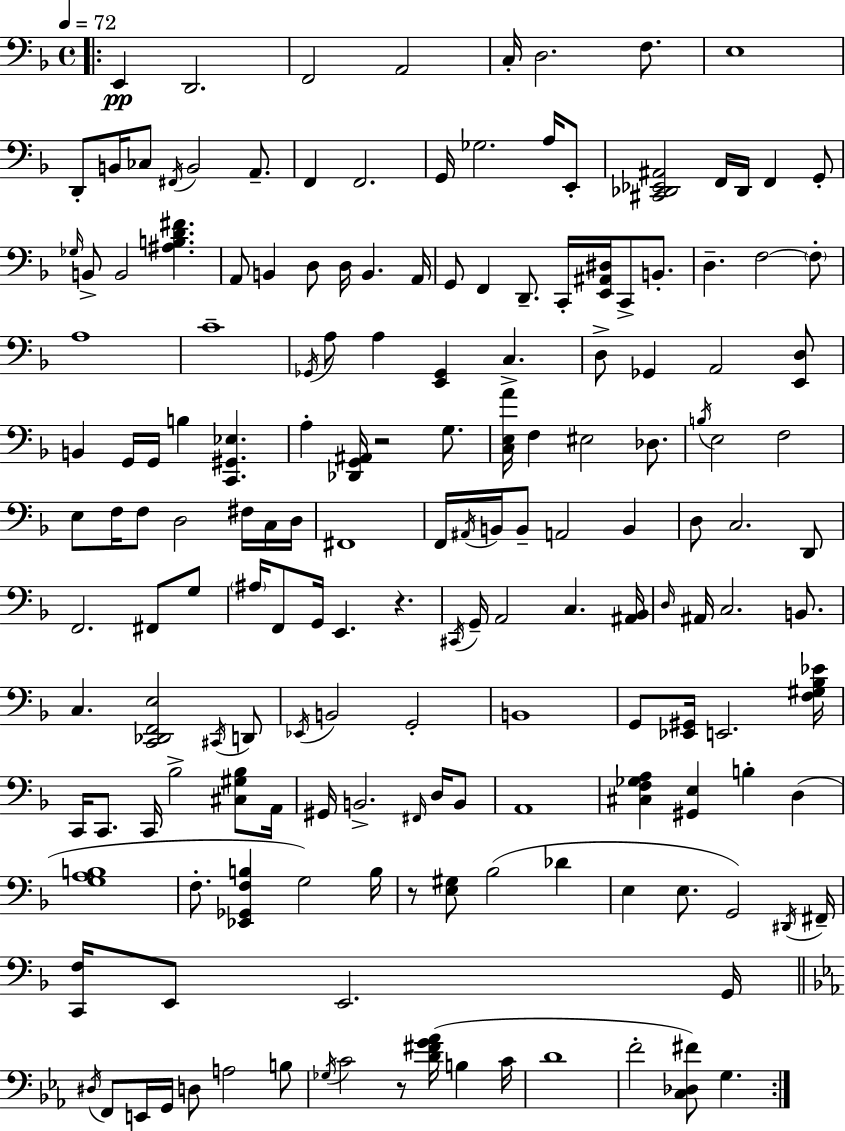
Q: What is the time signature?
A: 4/4